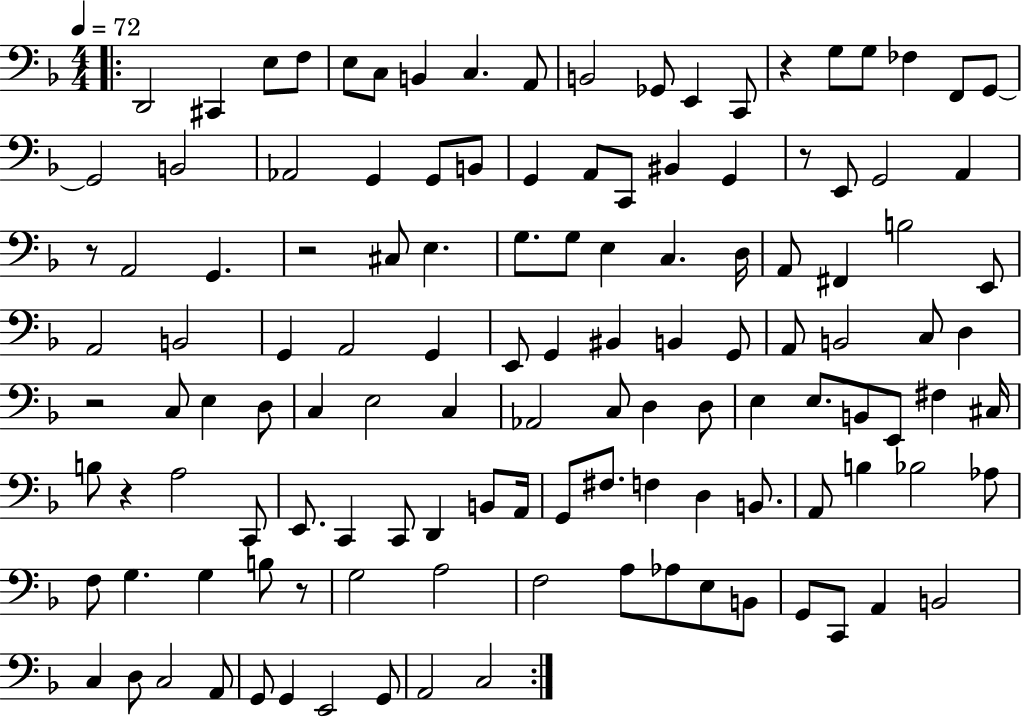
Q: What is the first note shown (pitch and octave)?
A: D2